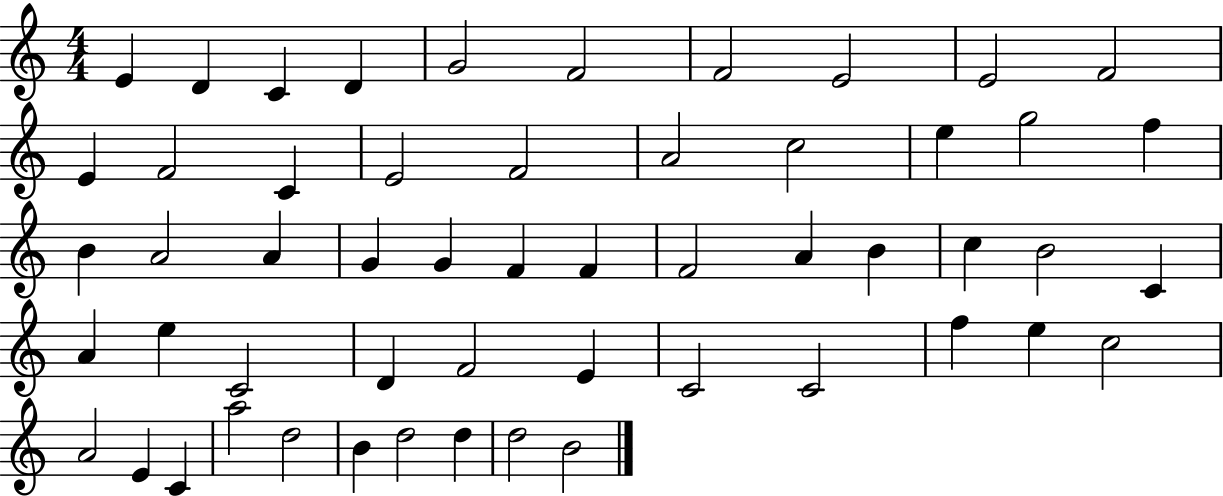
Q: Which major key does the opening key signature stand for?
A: C major